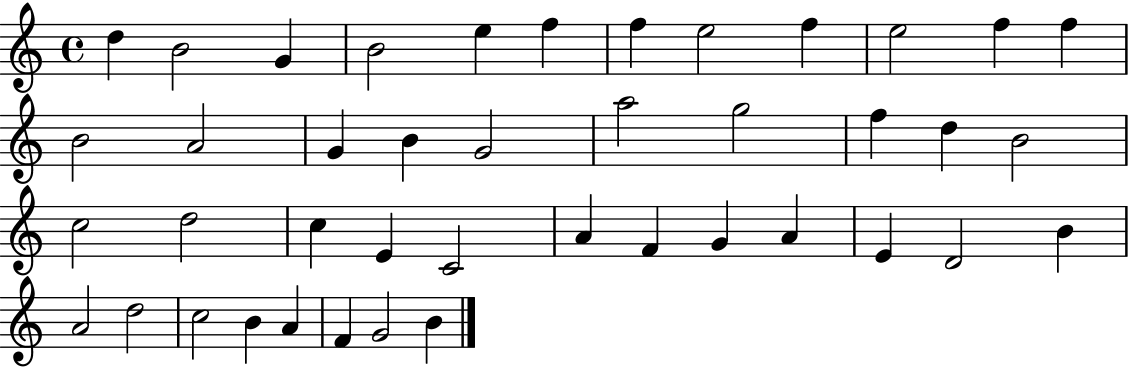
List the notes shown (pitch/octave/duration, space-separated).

D5/q B4/h G4/q B4/h E5/q F5/q F5/q E5/h F5/q E5/h F5/q F5/q B4/h A4/h G4/q B4/q G4/h A5/h G5/h F5/q D5/q B4/h C5/h D5/h C5/q E4/q C4/h A4/q F4/q G4/q A4/q E4/q D4/h B4/q A4/h D5/h C5/h B4/q A4/q F4/q G4/h B4/q